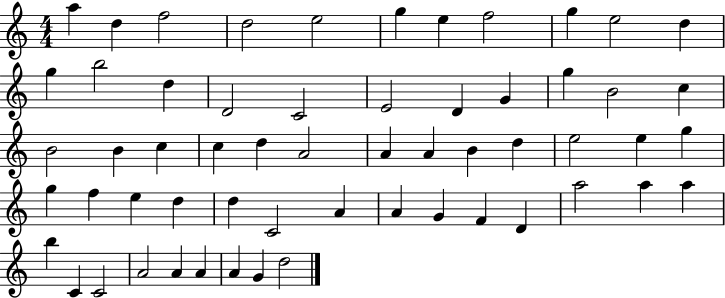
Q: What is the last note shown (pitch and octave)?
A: D5